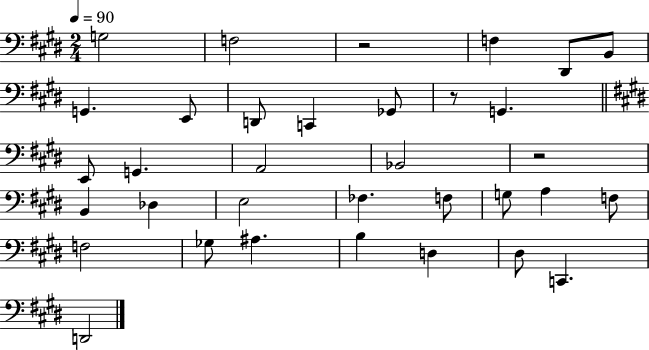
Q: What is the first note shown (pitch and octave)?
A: G3